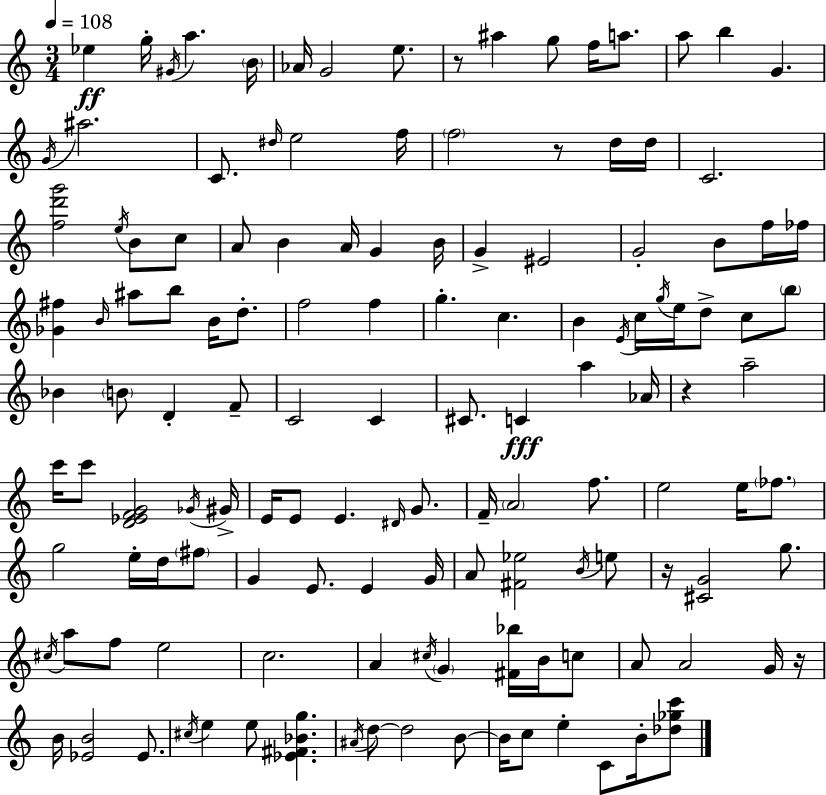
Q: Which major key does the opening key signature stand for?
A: C major